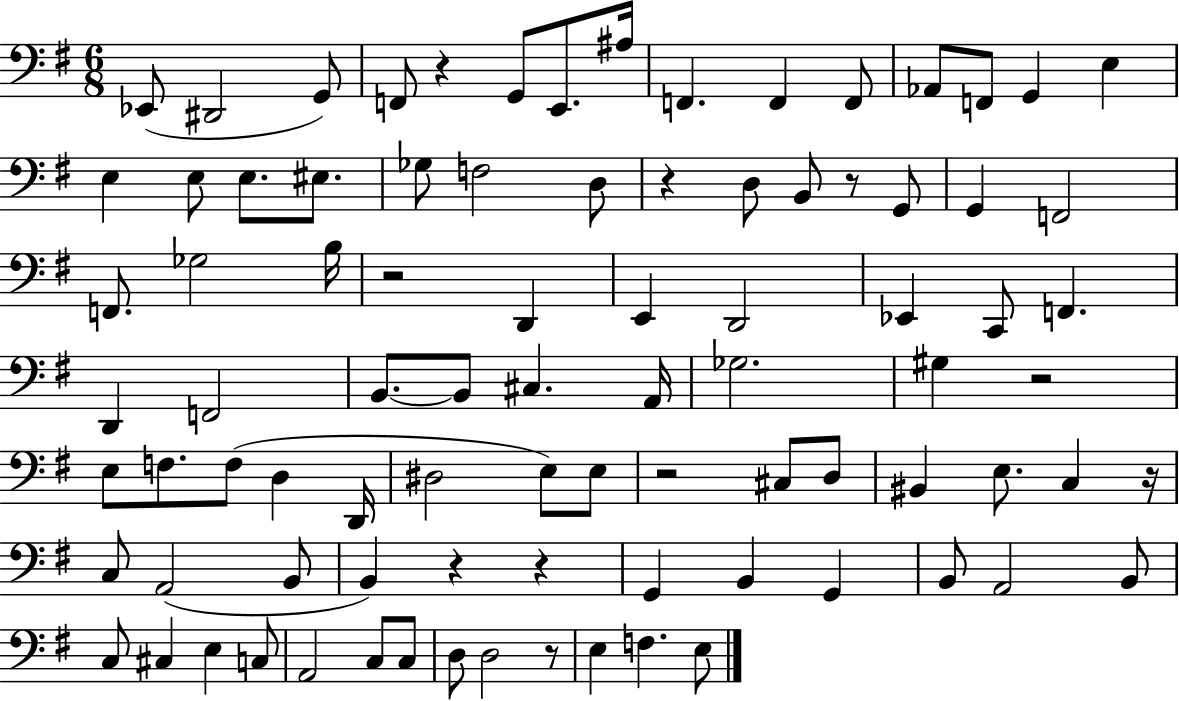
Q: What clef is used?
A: bass